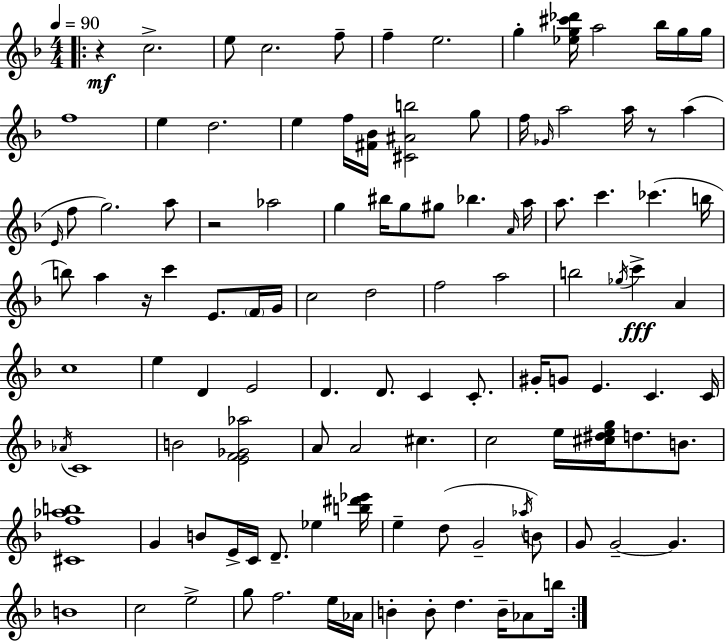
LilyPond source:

{
  \clef treble
  \numericTimeSignature
  \time 4/4
  \key f \major
  \tempo 4 = 90
  \repeat volta 2 { \bar ".|:" r4\mf c''2.-> | e''8 c''2. f''8-- | f''4-- e''2. | g''4-. <ees'' g'' cis''' des'''>16 a''2 bes''16 g''16 g''16 | \break f''1 | e''4 d''2. | e''4 f''16 <fis' bes'>16 <cis' ais' b''>2 g''8 | f''16 \grace { ges'16 } a''2 a''16 r8 a''4( | \break \grace { e'16 } f''8 g''2.) a''8 | r2 aes''2 | g''4 bis''16 g''8 gis''8 bes''4. \grace { a'16 } a''16 | a''8. c'''4. ces'''4.( b''16 | \break b''8) a''4 r16 c'''4 e'8. \parenthesize f'16 g'16 | c''2 d''2 | f''2 a''2 | b''2 \acciaccatura { ges''16 }\fff c'''4-> a'4 | \break c''1 | e''4 d'4 e'2 | d'4. d'8. c'4 c'8.-. | gis'16-. g'8 e'4. c'4. c'16 | \break \acciaccatura { aes'16 } c'1 | b'2 <e' f' ges' aes''>2 | a'8 a'2 cis''4. | c''2 e''16 <cis'' dis'' e'' g''>16 d''8. b'8. | \break <cis' f'' aes'' b''>1 | g'4 b'8 e'16-> c'16 d'8.-- ees''4 <b'' dis''' ees'''>16 | e''4-- d''8( g'2-- \acciaccatura { aes''16 } b'8) | g'8 g'2--~ g'4. | \break b'1 | c''2 e''2-> | g''8 f''2. e''16 aes'16 | b'4-. b'8-. d''4. b'16-- aes'8 b''16 | \break }
}